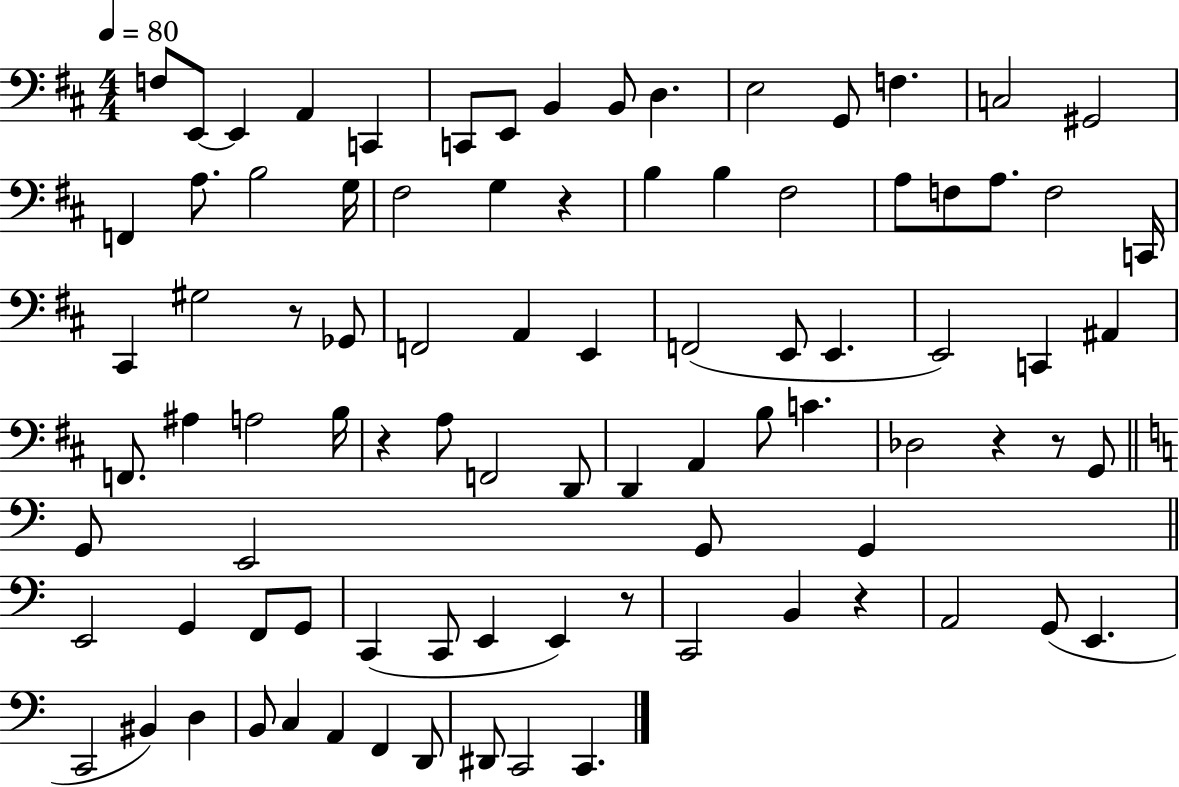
X:1
T:
M:4/4
L:1/8
Q:1/4=80
K:D clef=bass
=F, E,,- E,,2 A,,2 =C,,2 | =C,, E,, B,,2 B,, D,3 | E,4 G,, =F,3 | =C,4 ^G,,4 |
=F,,2 A,3/2 B,4 G,/2 | F,4 G,2 z2 | B,2 B,2 F,4 | A, =F, A,3/2 =F,4 =C,,/2 |
C,,2 ^G,4 z _G,, | =F,,4 A,,2 E,,2 | (=F,,4 E,, E,,3 | E,,4) =C,,2 ^A,,2 |
=F,,3/2 ^A,2 =A,4 B,/2 | z2 A, =F,,4 D,, | D,,2 A,,2 B, =C3 | _D,4 z2 z G,, ||
K:Am clef=bass
G,, E,,4 G,, G,,2 ||
K:C clef=bass
E,,4 G,,2 F,, G,, | (C,,2 C,, E,,2 E,,2) z | C,,4 B,,2 z2 | A,,4 (G,, E,,3 |
C,,4 ^B,,2) D,2 | B,, C,2 A,,2 F,,2 D,, | ^D,, C,,4 C,,3 |]